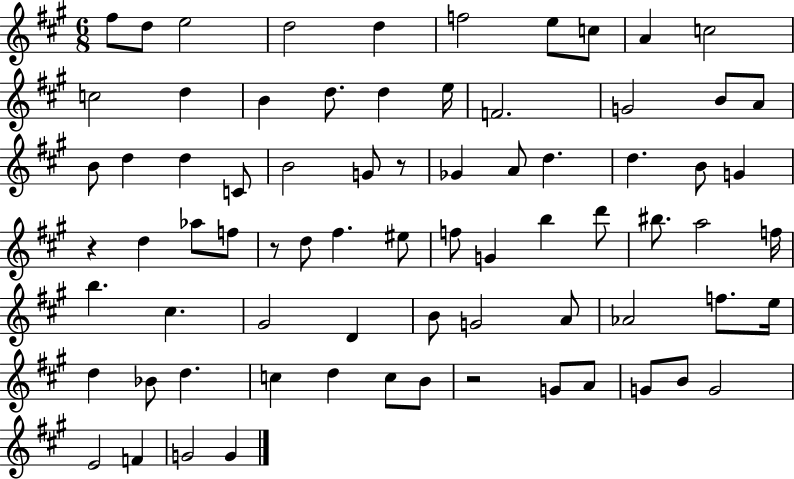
X:1
T:
M:6/8
L:1/8
K:A
f d e4 | d4 d2 | =f4 e =c | A2 =c4 |
=c4 d2 | B2 d3/2 d2 e/2 | =F6 | =G4 B A |
B d2 d2 =C | B4 =G z | _G2 A d3 | d3 B =G2 |
z2 d2 _a =f | z d f3 ^e | =f =G2 b2 d' | ^b3/2 a4 =f/2 |
b3 c3 | G4 D2 | B =G4 A | _A4 =f3/2 e/2 |
d2 _B d3 | =c2 d2 =c B | z4 =G A | =G B =G4 |
E4 =F2 | =G4 =G2 |]